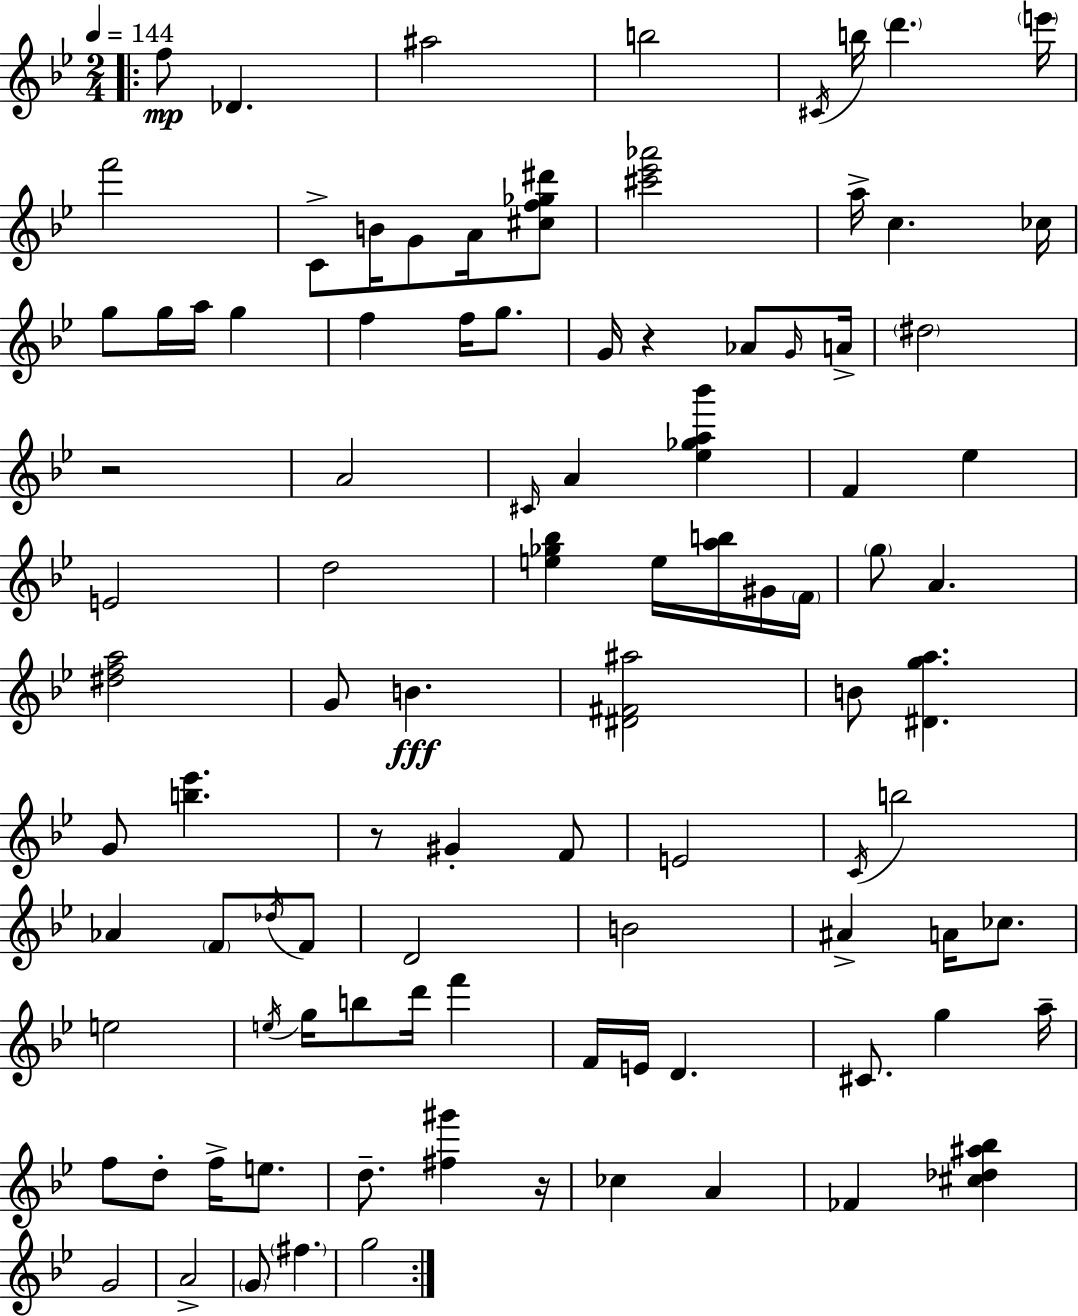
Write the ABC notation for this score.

X:1
T:
M:2/4
L:1/8
Q:1/4=144
K:Bb
|: !mp!f _D3 | ^a4 | =b4 | {/^C/2} =b/2 d'3 =e'/2 |
f'4 | !accent!C =B/2 G A/2 [^cf_g^d'] | [^c'e'_a']4 | !accent!a/2 c3 _c/2 |
g g/2 a/2 g2 | f2 f/2 g3/2 | G/2 z2 _A {G/2} !accent!=A/2 | ^d4 |
z4 | A4 | {^C/2} A2 [e_gab']2 | F2 e2 |
=E4 | d4 | [=e_gb]2 =e/2 [a=b]/2 ^G/2 F/2 | g A3 |
[^dfa]4 | G !fff!=B3 | [^D^F^a]4 | =B [^Dga]3 |
G [=be']3 | z .^G2 F | =E4 | {/C/2} =b4 |
_A2 F {/_d/2} F | D4 | =B4 | !accent!^A2 =A/2 _c3/2 |
=e4 | {/=e/2} g/2 =b d'/2 f'2 | F/2 =E/2 D3 | ^C3/2 g2 !tenuto!a/2 |
f .d !accent!f/2 =e3/2 | !tenuto!d3/2 [^f^g']2 z/2 | _c2 A2 | _F2 [^c_d^ab]2 |
G4 | !accent!A4 | G ^f3 | g4 :|